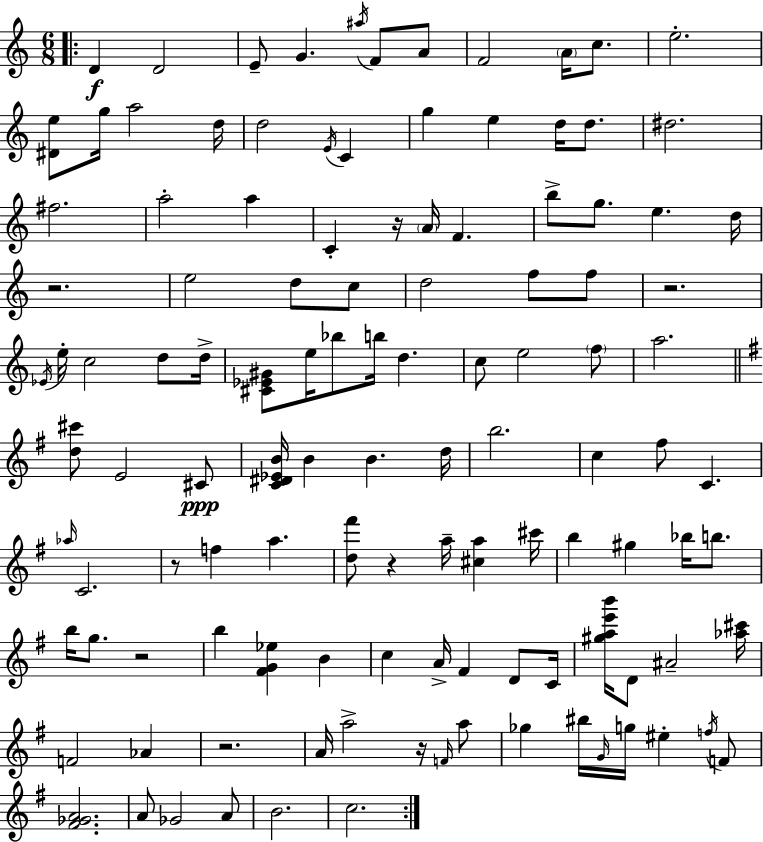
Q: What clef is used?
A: treble